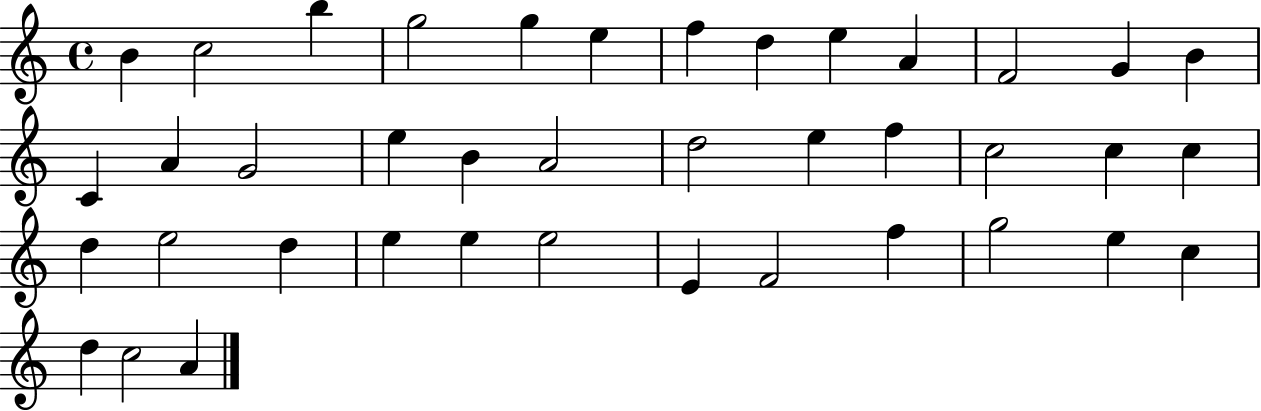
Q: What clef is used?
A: treble